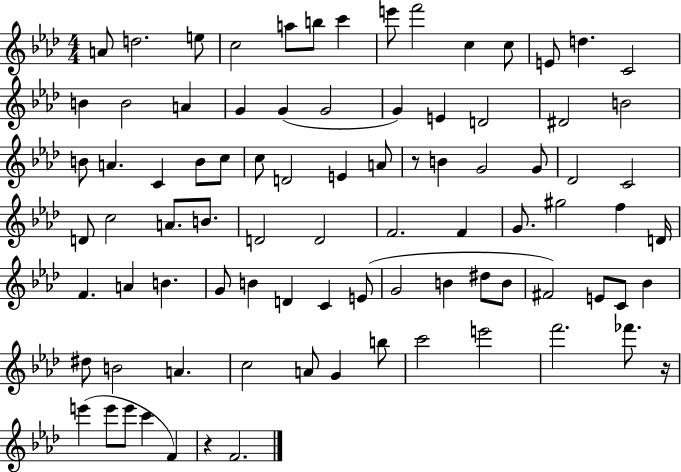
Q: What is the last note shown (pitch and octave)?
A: F4